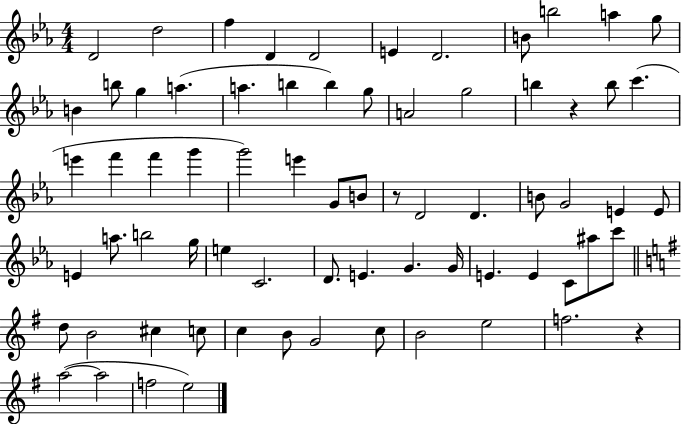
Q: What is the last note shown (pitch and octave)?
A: E5